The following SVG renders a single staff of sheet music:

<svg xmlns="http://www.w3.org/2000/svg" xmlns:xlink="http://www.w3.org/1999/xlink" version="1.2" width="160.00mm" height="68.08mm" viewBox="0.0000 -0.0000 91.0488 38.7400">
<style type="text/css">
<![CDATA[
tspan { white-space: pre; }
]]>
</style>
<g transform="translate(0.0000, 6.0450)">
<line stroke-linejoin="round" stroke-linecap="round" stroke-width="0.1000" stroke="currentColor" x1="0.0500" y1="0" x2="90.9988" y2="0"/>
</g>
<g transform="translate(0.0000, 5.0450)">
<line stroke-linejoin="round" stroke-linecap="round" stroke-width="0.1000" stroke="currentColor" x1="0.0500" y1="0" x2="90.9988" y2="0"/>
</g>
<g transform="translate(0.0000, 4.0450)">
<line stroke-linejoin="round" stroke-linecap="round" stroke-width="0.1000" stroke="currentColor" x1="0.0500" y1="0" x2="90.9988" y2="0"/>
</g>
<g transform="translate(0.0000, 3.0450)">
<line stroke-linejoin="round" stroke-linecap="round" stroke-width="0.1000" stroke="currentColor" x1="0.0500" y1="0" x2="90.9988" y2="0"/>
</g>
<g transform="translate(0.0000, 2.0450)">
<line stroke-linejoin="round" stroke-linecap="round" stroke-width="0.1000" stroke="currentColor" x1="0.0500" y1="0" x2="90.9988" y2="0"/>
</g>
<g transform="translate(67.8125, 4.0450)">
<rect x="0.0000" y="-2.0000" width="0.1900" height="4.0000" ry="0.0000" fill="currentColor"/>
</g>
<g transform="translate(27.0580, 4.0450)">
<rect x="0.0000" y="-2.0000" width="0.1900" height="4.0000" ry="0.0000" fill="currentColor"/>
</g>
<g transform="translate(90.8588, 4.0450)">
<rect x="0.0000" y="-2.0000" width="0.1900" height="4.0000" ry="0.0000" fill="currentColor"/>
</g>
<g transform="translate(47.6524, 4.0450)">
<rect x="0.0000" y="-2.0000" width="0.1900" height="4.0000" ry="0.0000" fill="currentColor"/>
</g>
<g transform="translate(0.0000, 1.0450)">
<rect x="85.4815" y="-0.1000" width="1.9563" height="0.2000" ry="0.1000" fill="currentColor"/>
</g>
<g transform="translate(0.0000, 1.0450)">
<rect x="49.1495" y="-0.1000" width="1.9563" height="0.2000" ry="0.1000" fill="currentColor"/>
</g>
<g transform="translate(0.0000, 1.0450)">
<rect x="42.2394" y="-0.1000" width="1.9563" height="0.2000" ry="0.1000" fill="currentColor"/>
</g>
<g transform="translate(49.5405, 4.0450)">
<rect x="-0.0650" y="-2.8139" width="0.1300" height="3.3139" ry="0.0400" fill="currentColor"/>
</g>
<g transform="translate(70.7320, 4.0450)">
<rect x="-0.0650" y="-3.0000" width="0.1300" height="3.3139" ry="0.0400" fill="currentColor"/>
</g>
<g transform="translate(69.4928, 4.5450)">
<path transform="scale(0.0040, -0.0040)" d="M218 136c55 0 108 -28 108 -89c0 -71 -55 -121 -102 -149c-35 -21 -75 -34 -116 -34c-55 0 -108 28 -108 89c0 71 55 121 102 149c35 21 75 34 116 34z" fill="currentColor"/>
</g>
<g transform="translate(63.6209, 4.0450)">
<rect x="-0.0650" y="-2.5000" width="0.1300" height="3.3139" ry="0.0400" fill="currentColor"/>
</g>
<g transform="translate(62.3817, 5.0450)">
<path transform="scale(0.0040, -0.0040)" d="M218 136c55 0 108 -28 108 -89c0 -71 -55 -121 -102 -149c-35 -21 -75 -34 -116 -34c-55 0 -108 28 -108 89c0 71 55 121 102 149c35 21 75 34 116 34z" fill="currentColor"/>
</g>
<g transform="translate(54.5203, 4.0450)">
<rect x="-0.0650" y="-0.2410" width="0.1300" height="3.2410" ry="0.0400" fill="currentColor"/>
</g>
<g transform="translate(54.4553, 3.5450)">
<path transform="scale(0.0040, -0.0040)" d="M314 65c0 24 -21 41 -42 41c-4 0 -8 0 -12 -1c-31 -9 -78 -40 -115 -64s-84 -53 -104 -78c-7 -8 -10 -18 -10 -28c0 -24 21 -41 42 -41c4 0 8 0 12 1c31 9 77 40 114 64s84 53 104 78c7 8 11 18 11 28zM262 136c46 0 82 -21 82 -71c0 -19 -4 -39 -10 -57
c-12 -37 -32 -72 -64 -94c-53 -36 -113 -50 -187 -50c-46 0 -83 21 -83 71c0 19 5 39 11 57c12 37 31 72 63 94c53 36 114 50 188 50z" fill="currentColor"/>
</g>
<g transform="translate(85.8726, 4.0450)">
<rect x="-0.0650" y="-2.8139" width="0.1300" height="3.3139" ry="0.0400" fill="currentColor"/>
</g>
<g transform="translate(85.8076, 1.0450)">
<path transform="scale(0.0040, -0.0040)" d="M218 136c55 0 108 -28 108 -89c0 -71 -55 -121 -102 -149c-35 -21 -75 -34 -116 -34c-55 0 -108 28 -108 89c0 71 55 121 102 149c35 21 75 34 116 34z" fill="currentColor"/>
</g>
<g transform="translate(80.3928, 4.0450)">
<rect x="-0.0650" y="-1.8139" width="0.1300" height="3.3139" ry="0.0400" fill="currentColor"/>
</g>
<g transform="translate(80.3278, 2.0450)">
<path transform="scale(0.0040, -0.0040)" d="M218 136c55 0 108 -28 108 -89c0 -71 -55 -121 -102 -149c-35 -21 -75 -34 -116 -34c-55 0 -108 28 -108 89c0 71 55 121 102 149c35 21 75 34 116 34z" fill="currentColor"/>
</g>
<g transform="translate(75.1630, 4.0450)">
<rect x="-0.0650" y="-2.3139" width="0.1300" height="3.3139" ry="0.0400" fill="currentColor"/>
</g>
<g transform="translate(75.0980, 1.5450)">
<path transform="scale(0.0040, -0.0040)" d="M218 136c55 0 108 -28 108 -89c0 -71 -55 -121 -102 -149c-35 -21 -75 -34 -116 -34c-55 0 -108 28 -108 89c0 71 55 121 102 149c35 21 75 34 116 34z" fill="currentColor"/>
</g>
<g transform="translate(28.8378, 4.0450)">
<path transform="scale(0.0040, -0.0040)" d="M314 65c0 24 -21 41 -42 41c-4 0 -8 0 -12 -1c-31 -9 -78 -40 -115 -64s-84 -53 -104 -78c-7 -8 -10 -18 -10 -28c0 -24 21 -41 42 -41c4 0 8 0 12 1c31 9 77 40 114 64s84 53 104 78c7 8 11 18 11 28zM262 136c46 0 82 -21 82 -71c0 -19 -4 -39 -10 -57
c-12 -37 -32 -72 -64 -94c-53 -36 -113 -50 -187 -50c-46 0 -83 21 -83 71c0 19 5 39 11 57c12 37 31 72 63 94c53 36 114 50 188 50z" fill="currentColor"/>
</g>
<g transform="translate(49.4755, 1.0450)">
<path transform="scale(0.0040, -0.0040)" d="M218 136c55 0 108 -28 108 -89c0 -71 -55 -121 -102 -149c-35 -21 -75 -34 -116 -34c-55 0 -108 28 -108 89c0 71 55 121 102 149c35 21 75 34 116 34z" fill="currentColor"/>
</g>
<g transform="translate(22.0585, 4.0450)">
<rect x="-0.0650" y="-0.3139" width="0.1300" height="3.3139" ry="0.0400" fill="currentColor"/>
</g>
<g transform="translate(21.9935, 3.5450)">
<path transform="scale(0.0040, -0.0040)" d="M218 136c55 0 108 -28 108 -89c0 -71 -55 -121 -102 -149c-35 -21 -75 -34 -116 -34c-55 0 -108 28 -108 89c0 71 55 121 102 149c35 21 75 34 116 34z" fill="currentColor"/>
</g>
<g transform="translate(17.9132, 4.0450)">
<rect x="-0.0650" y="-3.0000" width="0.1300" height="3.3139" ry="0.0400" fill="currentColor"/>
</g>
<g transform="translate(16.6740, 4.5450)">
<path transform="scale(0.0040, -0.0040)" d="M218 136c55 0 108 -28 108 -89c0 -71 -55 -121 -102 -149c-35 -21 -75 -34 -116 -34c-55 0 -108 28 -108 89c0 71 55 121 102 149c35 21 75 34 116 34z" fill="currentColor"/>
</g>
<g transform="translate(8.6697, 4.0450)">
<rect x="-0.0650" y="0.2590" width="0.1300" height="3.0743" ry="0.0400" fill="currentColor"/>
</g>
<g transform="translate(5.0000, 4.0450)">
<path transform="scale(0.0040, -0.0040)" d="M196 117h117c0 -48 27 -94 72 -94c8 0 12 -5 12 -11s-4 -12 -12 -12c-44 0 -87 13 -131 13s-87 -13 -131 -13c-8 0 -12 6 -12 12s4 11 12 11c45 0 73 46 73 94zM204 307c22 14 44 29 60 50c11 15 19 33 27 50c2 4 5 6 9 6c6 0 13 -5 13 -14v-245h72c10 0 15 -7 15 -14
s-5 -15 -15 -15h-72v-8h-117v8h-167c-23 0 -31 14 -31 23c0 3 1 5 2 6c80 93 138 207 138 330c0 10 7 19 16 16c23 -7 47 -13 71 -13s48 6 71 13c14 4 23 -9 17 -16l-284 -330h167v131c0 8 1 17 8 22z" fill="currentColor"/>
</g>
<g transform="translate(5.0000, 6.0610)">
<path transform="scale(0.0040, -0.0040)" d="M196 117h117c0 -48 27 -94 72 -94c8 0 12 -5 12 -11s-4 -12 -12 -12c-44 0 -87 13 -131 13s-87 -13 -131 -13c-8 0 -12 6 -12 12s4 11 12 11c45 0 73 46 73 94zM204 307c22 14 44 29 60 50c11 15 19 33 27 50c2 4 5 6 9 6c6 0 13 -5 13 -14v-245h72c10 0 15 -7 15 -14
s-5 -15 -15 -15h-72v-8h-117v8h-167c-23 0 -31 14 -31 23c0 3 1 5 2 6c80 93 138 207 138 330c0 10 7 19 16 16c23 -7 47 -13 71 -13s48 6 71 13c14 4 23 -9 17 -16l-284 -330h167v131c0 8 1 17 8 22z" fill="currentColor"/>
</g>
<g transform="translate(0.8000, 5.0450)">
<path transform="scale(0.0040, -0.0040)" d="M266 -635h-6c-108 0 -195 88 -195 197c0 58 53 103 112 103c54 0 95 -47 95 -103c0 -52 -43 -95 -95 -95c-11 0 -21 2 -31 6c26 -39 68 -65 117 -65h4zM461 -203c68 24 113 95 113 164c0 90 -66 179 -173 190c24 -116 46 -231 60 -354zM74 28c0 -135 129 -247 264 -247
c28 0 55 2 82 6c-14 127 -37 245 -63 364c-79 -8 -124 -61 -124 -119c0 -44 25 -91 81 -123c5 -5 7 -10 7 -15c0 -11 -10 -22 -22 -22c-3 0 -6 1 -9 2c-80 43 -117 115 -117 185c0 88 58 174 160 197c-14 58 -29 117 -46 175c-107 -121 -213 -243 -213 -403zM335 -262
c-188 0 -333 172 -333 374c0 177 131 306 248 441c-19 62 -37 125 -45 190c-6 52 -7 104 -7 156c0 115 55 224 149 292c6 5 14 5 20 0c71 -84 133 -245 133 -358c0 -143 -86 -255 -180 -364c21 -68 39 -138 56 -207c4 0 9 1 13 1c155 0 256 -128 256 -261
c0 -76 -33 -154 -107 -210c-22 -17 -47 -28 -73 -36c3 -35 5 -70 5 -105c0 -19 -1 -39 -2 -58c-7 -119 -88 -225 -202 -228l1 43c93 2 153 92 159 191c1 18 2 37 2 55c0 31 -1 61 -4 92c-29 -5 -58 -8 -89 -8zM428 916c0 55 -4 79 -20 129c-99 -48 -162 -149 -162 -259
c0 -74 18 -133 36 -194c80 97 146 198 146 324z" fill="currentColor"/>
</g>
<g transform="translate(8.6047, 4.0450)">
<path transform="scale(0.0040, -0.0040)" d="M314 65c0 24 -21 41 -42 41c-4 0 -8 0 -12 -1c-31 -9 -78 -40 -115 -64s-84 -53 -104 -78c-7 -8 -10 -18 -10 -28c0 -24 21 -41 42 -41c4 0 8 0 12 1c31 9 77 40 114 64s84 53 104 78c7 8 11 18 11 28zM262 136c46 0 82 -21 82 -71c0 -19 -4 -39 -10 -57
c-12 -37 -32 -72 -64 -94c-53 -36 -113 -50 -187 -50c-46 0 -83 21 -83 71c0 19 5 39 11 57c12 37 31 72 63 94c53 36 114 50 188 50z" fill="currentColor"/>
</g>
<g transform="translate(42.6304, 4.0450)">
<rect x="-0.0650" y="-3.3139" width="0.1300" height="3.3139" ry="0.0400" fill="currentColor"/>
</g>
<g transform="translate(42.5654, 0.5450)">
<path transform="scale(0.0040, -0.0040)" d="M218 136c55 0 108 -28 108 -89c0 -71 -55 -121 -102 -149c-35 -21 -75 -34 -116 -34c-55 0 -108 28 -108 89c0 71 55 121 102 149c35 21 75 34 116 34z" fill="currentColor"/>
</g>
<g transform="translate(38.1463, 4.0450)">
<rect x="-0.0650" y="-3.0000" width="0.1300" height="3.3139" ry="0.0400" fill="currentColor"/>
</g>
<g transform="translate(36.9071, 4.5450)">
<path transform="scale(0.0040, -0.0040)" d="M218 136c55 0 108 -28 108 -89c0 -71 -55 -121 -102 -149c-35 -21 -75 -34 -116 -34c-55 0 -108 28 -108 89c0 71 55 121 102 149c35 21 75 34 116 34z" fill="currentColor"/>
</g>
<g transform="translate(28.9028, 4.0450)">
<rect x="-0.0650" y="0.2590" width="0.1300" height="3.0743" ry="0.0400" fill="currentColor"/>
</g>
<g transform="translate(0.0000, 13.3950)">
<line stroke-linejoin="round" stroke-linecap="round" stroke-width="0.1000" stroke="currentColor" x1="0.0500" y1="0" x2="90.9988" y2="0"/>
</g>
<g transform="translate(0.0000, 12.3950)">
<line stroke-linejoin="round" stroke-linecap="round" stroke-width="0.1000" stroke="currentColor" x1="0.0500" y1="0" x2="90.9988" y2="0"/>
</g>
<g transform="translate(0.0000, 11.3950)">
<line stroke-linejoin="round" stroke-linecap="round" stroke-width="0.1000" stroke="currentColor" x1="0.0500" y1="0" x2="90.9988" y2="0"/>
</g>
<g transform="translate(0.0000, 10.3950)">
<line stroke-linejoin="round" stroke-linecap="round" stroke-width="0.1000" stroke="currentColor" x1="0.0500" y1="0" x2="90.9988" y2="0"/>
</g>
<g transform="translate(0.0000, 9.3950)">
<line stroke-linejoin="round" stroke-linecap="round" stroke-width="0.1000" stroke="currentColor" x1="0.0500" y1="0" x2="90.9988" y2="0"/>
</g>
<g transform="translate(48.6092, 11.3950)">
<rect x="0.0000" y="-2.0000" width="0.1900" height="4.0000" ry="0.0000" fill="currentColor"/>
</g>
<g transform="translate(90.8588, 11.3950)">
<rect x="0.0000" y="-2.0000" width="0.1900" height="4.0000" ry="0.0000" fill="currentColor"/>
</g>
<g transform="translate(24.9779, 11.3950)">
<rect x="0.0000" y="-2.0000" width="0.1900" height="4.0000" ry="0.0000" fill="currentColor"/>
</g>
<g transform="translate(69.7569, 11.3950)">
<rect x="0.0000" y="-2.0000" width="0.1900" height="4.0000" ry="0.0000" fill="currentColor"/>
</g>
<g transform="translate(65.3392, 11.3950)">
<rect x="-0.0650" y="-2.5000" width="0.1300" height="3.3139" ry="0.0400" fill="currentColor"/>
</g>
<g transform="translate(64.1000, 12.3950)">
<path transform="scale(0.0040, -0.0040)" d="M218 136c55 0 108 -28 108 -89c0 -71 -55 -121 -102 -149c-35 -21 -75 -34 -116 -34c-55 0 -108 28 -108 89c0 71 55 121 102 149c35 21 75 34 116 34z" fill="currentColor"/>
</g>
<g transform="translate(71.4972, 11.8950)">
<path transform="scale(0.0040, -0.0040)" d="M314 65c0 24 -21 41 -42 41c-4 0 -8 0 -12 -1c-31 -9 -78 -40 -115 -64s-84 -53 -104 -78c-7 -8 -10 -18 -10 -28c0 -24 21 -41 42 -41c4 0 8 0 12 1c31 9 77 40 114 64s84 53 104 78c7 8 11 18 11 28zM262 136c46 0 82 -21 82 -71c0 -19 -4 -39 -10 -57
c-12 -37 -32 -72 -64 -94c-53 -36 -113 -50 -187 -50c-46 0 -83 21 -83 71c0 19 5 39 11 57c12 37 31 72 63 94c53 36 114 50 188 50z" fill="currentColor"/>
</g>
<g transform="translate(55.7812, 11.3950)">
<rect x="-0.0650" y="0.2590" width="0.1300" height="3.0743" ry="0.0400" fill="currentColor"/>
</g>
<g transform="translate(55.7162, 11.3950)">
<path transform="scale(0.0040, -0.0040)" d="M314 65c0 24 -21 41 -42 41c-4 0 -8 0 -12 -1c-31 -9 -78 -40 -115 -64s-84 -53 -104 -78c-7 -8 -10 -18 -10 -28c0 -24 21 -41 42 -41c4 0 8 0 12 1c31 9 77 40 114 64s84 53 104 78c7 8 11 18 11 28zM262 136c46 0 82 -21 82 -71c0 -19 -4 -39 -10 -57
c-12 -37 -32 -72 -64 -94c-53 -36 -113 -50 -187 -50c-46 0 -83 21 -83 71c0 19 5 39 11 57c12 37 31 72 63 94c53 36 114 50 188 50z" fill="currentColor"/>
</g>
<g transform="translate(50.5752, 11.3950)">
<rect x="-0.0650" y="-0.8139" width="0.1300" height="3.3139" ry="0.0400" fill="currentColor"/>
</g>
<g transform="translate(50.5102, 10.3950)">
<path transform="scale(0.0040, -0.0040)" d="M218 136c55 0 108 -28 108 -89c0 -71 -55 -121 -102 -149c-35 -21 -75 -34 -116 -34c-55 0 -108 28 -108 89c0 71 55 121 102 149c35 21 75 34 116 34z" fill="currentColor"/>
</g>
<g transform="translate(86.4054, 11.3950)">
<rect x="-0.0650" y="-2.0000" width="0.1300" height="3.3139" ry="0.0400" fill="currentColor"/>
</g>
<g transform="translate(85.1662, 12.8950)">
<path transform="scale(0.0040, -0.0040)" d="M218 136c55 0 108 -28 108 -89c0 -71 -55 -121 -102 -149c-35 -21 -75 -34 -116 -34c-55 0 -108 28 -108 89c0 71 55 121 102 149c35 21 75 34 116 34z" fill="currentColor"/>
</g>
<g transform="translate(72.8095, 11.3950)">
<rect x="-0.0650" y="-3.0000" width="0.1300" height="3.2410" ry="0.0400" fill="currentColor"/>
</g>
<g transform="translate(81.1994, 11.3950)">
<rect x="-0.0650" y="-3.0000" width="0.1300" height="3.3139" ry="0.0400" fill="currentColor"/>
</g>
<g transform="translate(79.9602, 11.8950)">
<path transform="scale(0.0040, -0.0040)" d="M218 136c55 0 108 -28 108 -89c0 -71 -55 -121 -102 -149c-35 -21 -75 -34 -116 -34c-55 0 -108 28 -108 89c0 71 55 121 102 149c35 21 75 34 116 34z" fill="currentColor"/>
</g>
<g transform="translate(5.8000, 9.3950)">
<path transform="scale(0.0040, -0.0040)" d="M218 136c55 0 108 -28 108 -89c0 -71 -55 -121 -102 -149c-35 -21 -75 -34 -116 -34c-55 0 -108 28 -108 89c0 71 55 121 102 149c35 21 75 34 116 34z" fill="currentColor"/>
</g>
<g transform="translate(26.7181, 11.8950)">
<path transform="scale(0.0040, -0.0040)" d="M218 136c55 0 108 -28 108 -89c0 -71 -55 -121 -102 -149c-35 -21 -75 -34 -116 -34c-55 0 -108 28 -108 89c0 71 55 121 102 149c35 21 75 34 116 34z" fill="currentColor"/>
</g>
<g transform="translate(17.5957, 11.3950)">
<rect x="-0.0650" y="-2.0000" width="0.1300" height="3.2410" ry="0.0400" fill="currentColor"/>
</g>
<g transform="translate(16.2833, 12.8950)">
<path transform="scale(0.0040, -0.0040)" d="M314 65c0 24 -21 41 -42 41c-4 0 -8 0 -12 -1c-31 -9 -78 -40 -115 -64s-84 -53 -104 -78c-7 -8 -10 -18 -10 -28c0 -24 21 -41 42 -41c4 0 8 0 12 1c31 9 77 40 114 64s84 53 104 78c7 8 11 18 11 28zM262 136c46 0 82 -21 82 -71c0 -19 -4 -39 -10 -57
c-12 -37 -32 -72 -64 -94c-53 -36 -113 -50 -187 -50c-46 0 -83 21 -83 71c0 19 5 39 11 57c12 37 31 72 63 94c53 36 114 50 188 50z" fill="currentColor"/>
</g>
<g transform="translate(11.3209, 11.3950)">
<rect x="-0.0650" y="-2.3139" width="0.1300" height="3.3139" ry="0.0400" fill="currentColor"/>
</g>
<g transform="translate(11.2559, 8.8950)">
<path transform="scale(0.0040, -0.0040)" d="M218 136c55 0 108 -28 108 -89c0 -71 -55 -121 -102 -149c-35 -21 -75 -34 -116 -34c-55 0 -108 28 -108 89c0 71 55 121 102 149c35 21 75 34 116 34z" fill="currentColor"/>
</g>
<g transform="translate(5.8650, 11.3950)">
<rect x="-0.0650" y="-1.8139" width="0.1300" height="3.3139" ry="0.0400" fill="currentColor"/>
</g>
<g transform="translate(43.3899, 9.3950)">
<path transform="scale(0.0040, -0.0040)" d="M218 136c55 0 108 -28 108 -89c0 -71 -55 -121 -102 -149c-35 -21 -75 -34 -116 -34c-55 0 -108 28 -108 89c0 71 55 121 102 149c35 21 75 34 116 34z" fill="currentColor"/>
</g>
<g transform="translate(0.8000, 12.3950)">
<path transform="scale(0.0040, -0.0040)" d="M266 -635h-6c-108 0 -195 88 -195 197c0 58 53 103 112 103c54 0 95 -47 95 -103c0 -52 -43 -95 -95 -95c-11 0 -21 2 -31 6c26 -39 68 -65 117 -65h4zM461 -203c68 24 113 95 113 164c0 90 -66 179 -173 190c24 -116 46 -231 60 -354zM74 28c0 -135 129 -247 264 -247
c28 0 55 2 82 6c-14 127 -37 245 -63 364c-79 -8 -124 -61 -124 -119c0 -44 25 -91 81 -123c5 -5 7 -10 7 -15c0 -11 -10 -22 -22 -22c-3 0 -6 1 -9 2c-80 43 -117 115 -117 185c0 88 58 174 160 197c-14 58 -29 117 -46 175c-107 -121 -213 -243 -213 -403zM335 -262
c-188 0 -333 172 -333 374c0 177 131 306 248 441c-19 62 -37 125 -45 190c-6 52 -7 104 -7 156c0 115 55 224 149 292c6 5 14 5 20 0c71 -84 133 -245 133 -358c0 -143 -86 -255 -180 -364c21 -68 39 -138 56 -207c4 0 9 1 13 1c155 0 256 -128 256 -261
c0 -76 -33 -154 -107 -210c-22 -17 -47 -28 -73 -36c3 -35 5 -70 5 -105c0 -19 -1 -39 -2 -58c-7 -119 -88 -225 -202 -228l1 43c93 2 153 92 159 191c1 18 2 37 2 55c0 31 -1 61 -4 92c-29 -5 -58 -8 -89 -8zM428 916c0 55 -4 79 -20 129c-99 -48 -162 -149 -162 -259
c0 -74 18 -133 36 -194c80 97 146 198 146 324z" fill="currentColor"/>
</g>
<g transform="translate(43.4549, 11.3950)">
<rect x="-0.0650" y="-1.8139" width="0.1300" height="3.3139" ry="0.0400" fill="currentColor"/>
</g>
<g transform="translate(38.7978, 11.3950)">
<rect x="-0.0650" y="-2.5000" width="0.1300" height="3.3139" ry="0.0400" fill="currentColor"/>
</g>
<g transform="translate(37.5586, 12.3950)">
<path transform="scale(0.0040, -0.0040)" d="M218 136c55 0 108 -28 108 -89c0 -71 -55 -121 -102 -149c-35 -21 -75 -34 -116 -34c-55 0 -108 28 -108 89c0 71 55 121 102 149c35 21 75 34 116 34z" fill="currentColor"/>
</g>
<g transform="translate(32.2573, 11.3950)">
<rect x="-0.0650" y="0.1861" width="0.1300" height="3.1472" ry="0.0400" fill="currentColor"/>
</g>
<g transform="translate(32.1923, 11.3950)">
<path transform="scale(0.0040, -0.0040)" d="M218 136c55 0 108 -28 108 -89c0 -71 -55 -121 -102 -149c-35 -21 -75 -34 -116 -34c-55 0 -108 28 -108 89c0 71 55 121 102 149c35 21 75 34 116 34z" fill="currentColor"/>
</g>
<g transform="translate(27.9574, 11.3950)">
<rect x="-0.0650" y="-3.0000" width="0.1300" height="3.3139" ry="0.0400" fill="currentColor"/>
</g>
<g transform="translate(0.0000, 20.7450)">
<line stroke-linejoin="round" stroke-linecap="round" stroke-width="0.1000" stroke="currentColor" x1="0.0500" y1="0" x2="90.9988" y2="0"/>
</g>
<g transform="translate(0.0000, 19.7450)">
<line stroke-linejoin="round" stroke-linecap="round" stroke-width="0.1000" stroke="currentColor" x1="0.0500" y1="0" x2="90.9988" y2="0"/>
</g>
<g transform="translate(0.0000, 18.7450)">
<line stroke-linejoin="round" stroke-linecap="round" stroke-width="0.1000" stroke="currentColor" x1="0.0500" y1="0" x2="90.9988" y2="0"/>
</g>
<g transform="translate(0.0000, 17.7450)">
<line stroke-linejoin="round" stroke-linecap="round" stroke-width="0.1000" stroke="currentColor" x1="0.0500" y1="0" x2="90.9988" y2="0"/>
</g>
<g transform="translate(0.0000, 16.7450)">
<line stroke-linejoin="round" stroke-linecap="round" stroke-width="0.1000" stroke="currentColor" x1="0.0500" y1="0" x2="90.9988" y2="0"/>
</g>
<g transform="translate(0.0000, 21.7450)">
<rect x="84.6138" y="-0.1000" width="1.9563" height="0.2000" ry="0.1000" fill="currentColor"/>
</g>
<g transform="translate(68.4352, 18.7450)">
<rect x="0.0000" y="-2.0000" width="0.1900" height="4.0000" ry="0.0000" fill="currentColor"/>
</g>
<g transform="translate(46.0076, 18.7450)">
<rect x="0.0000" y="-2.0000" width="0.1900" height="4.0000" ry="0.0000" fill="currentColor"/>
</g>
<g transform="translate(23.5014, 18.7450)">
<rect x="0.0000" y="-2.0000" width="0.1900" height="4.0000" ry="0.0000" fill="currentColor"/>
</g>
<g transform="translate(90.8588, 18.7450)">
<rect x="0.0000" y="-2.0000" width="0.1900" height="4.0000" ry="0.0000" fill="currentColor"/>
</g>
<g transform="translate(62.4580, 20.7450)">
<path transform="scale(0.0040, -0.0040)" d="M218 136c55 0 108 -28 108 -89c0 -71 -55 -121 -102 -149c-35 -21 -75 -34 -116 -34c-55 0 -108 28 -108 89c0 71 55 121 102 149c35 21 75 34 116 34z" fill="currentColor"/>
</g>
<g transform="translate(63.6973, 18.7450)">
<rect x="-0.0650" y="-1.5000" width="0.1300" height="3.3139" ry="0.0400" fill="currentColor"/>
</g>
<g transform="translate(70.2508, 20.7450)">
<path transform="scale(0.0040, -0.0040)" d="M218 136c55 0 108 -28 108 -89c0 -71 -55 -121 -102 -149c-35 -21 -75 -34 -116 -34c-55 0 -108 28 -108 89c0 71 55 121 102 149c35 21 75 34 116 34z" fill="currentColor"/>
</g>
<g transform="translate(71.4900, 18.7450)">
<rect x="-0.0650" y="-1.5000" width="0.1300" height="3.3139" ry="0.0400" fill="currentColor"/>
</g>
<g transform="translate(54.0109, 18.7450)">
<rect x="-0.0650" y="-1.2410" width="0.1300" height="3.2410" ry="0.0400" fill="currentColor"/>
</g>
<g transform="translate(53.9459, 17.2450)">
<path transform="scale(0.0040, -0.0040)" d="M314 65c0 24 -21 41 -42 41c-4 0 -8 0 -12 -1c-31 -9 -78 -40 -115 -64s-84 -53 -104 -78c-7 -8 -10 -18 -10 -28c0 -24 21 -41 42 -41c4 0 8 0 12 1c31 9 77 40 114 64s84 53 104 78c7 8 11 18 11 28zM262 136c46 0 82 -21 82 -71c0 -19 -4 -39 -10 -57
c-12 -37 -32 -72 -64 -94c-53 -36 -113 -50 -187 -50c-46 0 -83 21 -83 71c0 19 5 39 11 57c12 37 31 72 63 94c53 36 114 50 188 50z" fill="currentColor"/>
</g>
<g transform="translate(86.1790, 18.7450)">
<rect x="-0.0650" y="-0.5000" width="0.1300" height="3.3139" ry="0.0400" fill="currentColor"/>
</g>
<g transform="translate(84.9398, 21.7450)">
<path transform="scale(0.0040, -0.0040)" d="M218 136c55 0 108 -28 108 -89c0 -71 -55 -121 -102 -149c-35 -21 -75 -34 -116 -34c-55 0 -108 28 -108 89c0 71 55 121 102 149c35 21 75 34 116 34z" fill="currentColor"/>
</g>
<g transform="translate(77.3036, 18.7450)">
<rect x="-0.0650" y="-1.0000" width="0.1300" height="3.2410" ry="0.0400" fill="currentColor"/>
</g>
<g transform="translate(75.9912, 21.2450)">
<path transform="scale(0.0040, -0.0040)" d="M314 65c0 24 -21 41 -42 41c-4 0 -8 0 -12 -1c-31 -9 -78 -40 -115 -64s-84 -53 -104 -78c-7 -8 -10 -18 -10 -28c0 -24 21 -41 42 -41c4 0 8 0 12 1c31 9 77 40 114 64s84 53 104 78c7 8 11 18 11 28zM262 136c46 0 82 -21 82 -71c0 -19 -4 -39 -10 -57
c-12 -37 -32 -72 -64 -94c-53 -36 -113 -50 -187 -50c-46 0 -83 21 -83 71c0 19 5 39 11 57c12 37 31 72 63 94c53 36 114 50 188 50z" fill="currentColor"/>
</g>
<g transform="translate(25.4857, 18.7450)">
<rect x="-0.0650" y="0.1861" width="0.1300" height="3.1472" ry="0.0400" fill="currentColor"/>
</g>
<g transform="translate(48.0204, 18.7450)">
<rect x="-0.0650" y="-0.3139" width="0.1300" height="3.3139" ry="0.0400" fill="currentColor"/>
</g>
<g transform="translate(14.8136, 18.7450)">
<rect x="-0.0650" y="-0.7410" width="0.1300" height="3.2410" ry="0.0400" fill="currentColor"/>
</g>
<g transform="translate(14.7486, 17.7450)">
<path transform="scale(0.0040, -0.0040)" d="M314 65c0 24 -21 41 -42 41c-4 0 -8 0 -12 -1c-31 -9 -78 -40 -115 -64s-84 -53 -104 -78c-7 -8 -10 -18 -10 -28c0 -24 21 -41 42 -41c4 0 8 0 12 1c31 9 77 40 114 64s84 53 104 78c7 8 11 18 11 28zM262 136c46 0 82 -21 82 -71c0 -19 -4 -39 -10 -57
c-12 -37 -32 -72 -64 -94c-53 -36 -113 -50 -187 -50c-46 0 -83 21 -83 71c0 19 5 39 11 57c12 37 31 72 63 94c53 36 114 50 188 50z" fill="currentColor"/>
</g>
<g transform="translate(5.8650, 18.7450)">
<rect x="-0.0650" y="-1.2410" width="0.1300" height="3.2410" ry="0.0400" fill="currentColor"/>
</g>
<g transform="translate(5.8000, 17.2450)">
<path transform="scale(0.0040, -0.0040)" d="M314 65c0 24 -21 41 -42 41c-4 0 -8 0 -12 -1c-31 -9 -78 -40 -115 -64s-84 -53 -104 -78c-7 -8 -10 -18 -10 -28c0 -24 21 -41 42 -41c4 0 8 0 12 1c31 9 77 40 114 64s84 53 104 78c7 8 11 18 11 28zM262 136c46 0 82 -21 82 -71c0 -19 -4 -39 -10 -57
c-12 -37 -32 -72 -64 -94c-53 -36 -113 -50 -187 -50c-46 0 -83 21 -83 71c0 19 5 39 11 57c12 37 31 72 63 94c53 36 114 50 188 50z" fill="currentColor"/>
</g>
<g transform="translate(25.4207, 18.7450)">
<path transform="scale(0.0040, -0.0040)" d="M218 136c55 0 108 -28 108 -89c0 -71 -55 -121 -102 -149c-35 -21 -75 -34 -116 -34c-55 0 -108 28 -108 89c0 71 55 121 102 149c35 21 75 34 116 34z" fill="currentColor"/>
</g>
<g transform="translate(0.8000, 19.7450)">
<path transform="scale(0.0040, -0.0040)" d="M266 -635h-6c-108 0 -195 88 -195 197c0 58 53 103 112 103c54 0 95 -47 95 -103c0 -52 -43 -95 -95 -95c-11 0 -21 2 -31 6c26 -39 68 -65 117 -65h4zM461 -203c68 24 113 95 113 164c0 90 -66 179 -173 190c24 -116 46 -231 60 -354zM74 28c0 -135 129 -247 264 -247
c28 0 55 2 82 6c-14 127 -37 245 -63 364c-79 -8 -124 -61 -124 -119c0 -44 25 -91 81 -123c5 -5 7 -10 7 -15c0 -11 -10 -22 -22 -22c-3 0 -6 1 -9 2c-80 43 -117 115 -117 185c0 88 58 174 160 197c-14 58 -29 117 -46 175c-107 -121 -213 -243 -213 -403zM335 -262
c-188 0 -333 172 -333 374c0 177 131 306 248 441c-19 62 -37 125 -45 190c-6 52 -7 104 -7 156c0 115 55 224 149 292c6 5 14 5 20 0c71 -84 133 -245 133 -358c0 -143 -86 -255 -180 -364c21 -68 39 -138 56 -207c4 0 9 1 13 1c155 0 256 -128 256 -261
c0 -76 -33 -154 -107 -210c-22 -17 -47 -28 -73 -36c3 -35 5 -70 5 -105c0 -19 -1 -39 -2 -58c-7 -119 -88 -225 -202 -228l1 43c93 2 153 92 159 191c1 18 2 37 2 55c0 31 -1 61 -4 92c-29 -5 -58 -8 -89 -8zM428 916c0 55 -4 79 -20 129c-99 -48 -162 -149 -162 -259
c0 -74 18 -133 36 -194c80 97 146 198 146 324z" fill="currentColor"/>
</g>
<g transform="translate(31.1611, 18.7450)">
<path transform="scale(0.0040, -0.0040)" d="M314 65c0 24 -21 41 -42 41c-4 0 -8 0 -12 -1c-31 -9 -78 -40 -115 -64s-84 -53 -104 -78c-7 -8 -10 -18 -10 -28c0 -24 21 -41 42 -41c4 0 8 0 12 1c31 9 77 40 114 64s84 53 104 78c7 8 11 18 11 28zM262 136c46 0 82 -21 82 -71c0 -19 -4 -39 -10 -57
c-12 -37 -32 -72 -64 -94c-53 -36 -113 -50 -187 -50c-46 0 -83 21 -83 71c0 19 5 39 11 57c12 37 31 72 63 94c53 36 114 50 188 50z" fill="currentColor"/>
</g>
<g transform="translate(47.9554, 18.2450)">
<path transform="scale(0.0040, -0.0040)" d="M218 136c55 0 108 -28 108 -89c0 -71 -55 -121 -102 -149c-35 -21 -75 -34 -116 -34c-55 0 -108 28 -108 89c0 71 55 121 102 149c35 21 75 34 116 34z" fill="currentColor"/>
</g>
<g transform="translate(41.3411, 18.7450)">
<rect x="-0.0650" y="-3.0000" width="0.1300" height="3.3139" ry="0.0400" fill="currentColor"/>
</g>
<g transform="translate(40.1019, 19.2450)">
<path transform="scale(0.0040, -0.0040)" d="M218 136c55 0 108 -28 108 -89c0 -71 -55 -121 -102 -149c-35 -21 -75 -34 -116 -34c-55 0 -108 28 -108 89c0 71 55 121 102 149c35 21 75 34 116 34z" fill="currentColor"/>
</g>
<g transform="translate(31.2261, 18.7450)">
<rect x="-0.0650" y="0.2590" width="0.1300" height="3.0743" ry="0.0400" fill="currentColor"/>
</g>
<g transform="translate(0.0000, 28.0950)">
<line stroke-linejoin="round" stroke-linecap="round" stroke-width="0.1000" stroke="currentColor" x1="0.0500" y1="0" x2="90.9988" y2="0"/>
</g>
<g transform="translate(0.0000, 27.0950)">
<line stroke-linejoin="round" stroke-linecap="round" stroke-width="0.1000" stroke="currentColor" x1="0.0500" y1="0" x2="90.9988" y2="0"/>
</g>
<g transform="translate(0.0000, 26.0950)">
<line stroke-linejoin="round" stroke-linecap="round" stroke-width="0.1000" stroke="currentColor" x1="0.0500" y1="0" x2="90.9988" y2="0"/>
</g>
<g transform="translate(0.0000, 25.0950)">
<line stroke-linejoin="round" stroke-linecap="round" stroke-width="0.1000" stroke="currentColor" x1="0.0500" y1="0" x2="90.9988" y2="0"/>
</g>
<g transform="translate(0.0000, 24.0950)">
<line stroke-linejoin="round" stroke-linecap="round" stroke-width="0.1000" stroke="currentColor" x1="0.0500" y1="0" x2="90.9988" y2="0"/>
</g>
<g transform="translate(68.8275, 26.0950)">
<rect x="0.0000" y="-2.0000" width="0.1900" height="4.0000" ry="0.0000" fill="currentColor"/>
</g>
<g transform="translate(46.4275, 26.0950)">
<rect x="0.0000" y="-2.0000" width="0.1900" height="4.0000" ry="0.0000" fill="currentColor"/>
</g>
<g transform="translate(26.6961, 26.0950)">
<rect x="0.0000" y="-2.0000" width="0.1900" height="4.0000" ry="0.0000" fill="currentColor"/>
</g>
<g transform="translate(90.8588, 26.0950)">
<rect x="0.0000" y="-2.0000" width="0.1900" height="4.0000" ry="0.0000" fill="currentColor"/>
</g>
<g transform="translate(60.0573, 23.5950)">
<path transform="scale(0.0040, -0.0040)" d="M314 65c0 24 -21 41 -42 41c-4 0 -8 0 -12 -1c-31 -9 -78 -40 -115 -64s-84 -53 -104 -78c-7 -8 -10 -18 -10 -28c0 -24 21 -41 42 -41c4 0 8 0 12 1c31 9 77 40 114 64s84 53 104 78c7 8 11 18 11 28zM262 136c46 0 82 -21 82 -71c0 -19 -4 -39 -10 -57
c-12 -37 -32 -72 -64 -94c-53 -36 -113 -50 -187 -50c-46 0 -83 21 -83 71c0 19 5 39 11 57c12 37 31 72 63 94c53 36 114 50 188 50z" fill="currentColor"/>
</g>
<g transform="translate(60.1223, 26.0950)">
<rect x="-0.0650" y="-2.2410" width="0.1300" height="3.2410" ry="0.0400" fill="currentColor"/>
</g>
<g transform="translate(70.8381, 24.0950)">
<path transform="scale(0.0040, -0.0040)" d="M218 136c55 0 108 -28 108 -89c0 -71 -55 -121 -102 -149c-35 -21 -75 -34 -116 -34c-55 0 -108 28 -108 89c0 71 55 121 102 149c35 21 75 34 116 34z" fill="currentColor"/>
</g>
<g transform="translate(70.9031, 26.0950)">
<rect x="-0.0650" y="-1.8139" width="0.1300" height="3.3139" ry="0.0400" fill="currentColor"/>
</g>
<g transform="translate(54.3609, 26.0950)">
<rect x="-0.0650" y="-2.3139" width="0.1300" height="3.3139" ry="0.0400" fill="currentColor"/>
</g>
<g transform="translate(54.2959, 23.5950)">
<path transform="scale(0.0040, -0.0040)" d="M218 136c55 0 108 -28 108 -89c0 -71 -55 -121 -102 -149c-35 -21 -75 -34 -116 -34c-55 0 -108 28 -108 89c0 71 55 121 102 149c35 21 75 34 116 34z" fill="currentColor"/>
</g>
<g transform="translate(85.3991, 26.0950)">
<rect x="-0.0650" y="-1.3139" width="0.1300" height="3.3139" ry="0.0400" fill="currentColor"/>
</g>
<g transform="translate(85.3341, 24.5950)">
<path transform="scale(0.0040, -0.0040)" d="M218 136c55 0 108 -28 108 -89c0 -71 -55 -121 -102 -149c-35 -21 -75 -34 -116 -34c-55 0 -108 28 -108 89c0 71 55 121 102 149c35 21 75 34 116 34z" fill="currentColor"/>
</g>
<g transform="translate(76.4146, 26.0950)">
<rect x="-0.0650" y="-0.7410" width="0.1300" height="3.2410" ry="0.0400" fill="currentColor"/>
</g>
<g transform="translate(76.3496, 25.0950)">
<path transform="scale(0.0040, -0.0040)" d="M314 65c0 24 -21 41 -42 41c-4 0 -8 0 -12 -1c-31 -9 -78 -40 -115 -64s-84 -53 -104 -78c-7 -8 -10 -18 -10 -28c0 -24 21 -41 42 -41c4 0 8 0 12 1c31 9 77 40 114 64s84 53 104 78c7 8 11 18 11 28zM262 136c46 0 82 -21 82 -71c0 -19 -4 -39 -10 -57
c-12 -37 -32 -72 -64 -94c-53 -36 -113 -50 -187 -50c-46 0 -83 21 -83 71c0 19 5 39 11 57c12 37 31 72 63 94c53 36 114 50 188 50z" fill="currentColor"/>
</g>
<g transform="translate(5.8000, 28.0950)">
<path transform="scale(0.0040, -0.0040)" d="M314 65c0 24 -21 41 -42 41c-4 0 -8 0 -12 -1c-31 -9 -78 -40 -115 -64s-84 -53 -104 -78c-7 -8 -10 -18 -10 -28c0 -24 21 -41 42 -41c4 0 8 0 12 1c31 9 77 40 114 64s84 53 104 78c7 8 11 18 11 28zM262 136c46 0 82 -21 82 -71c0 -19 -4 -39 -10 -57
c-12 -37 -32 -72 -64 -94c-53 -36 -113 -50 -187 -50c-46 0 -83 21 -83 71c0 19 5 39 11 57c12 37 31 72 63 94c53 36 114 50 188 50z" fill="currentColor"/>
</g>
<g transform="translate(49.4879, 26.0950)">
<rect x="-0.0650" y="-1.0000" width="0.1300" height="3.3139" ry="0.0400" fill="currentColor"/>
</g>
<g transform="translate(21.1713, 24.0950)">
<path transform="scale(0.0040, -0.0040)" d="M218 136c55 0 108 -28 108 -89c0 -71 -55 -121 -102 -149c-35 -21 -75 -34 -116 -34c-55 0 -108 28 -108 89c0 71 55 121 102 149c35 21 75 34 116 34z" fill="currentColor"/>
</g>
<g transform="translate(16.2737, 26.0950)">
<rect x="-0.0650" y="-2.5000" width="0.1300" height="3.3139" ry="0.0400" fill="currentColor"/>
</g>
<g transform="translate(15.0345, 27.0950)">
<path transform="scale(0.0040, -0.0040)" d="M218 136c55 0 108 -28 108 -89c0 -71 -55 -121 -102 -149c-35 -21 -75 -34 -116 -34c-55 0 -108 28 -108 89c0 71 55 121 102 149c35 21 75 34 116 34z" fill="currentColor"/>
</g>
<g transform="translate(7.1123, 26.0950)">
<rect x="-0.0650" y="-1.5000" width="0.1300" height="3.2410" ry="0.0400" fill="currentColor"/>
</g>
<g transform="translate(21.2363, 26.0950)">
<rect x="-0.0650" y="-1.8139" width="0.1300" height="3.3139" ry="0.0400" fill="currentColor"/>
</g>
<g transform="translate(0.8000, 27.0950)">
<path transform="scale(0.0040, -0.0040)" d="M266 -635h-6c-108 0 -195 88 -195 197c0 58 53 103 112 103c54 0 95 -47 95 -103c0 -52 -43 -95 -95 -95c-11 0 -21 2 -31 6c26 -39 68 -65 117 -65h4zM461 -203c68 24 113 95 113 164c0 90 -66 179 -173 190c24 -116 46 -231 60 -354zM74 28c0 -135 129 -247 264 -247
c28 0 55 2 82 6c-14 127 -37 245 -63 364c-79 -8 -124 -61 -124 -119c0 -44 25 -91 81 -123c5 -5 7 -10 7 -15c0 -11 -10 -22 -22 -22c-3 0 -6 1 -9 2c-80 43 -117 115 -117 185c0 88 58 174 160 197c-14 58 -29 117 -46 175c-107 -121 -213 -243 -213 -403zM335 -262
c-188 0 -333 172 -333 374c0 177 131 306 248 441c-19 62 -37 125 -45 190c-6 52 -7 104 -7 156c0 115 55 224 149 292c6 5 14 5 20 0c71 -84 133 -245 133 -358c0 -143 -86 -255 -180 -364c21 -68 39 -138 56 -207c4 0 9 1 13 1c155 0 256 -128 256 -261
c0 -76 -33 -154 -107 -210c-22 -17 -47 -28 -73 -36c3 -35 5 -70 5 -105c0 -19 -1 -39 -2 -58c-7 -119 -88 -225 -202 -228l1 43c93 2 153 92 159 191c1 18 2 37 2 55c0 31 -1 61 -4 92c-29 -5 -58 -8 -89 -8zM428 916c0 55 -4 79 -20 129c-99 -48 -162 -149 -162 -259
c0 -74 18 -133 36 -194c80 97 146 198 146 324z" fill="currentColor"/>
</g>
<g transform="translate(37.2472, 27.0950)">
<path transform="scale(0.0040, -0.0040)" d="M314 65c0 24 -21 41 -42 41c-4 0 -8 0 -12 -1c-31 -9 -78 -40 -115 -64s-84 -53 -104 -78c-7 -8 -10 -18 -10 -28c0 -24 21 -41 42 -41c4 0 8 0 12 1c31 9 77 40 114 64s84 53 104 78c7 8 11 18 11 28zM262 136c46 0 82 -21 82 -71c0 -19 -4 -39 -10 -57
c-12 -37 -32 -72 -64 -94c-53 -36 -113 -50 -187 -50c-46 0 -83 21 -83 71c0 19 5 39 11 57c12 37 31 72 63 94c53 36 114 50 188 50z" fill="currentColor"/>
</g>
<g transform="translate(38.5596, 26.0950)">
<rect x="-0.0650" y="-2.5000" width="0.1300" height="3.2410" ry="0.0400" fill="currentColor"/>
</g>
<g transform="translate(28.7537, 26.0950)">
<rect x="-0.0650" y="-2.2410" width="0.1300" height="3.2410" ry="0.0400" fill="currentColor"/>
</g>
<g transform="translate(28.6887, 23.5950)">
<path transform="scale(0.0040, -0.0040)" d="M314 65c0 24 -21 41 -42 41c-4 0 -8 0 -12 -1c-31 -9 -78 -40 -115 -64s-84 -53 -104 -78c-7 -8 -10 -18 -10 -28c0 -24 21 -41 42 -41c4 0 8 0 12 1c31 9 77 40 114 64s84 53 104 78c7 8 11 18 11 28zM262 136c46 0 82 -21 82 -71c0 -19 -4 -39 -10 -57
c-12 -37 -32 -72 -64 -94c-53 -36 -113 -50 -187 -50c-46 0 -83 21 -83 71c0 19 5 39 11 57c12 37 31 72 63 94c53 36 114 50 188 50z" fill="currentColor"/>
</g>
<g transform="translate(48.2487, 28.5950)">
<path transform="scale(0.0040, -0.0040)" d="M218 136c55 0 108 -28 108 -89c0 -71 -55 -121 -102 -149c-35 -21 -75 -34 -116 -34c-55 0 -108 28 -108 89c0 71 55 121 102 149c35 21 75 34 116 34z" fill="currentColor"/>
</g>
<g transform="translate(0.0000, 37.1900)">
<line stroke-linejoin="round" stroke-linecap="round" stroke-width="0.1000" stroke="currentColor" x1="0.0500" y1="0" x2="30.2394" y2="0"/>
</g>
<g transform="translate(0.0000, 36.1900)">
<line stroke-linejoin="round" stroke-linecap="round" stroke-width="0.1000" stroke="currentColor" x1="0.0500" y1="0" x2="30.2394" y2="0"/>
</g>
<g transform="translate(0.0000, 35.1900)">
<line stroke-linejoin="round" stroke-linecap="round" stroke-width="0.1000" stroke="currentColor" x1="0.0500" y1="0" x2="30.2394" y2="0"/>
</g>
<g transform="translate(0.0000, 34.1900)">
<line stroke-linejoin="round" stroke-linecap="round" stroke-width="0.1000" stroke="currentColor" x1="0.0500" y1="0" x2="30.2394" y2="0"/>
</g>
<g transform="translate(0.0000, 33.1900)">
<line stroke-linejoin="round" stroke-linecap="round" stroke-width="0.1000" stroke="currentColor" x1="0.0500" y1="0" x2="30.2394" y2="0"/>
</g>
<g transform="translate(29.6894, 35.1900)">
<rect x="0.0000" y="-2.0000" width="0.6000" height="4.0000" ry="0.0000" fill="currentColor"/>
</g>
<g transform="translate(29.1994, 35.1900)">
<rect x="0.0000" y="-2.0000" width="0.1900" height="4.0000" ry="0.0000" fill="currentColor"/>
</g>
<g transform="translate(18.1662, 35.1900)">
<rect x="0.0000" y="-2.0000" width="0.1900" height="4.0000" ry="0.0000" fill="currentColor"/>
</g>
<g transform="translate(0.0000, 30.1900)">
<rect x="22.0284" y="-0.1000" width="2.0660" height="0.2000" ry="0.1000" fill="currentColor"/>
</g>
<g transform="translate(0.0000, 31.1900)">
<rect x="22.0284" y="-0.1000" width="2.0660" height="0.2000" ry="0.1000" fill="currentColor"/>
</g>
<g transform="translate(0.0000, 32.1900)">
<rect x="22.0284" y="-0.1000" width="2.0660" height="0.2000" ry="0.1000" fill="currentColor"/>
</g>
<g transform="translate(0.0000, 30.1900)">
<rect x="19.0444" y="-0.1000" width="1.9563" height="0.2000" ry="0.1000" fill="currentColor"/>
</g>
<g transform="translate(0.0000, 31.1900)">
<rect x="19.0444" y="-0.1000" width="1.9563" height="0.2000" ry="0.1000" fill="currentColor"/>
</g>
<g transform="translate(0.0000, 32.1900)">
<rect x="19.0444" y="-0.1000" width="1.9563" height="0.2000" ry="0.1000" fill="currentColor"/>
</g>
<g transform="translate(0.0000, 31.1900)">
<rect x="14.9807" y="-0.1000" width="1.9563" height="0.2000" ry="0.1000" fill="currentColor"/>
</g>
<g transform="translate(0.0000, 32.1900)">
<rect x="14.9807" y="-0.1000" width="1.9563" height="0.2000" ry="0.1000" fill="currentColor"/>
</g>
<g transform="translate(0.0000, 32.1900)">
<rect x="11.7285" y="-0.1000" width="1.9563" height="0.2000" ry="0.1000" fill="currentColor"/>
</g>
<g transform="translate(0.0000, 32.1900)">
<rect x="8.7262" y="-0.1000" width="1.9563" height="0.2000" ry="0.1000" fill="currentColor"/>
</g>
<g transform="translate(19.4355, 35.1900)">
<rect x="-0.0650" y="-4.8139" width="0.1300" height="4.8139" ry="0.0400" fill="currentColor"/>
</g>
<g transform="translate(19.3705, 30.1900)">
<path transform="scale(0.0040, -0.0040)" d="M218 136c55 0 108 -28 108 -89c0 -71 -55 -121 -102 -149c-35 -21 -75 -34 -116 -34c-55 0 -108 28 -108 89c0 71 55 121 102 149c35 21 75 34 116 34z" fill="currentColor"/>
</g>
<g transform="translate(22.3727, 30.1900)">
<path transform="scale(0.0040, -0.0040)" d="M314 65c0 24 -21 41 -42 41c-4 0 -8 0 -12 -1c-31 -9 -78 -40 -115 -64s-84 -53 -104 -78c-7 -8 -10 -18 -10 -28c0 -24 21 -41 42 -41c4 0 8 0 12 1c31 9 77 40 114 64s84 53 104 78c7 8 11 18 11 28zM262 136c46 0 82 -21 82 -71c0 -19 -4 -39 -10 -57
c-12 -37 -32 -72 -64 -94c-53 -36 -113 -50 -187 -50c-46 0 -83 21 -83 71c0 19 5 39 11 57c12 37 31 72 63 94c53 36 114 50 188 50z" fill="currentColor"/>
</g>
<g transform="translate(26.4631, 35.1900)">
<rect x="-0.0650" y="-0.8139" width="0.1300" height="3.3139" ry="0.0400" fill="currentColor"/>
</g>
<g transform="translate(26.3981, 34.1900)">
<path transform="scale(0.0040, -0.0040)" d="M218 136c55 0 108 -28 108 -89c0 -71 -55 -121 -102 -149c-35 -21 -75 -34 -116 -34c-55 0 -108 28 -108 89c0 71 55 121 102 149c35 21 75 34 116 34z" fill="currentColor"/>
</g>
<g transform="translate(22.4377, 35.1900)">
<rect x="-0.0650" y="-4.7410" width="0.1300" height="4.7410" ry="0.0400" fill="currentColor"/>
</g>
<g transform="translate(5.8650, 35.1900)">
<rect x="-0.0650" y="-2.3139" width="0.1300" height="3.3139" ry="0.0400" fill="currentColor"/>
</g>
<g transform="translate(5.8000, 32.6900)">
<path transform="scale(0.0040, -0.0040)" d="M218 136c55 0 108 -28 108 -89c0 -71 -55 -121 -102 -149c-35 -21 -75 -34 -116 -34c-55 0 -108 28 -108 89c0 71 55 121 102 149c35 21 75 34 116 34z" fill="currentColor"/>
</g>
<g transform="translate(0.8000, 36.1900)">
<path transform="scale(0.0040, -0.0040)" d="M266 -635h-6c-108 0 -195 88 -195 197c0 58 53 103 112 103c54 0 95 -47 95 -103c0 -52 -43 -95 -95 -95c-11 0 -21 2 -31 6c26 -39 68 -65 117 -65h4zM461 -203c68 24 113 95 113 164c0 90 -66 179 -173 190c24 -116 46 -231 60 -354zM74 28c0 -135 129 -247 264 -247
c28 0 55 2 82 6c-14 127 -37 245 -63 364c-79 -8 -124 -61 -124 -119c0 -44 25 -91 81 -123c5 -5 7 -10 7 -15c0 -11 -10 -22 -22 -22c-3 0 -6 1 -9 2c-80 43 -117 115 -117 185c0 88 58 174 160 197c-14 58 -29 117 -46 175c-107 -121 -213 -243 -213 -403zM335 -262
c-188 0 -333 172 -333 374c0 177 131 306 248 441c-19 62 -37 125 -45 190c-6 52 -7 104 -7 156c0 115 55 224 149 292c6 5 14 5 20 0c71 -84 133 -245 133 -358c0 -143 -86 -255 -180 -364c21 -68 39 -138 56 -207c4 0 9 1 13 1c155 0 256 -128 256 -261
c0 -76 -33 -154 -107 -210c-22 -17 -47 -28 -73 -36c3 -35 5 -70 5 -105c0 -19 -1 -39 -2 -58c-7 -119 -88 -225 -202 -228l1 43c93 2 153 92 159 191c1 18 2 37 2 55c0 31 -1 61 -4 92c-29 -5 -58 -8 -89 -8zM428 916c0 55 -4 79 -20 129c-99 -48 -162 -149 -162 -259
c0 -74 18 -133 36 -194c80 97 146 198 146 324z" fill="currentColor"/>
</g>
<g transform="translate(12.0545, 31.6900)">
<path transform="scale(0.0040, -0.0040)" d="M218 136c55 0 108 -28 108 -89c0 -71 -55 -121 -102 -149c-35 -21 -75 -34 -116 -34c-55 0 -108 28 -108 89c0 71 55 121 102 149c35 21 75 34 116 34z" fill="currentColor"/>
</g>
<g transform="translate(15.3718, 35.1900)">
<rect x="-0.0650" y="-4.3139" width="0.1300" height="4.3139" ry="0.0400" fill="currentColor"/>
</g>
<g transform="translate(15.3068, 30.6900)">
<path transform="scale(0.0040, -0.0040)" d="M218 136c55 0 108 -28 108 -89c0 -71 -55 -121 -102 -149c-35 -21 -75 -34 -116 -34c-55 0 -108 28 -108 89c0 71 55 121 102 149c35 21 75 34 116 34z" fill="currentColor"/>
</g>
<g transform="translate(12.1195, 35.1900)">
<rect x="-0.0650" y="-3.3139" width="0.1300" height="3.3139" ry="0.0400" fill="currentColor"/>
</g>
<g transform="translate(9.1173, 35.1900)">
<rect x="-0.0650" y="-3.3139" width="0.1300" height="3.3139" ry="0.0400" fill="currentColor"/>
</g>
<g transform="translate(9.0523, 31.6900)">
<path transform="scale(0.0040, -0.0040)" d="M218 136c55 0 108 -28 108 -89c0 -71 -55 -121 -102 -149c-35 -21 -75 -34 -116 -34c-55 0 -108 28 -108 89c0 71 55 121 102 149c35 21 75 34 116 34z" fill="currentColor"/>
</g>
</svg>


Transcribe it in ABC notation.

X:1
T:
M:4/4
L:1/8
K:C
B4 A2 c2 | B4 A2 b2 | a2 c4 G2 | A2 g2 f2 a2 |
f2 g2 F4 | A2 B2 G2 f2 | d2 B4 G2 | A4 A2 F2 |
e4 d4 | B2 B4 A2 | c2 e4 E2 | E2 D4 C2 |
E4 G2 f2 | g4 G4 | D2 g2 g4 | f2 d4 e2 |
g2 b2 b2 d'2 | e'2 e'4 d2 |]